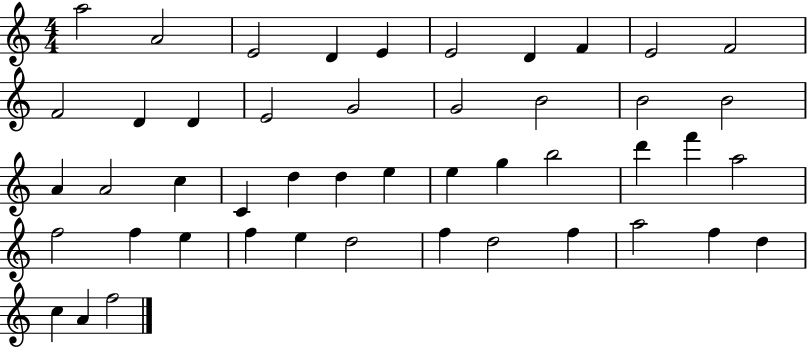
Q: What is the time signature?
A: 4/4